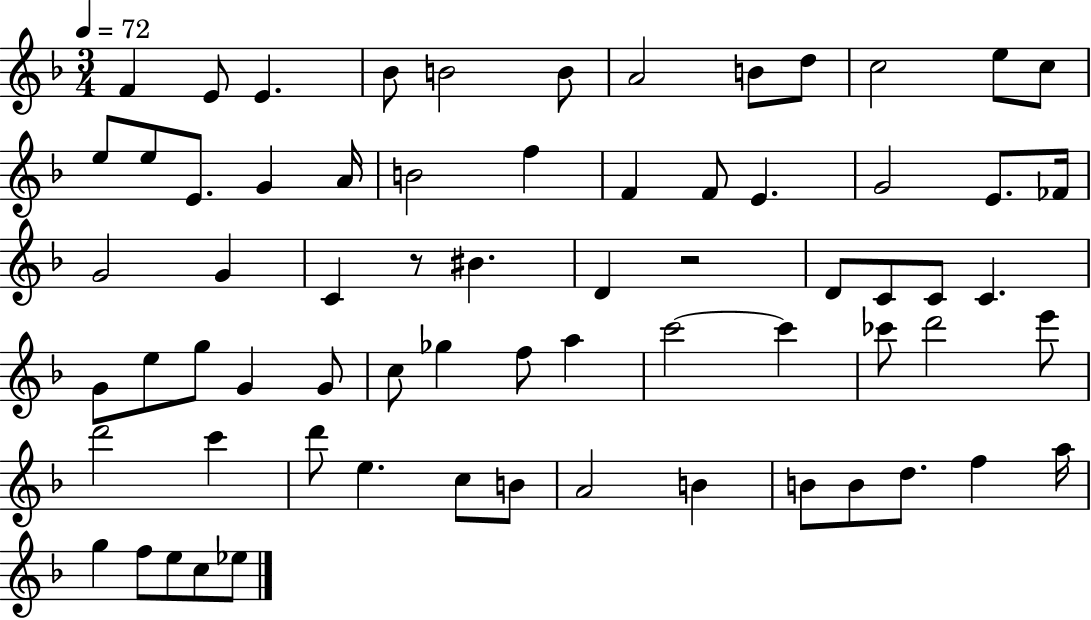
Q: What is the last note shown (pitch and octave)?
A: Eb5